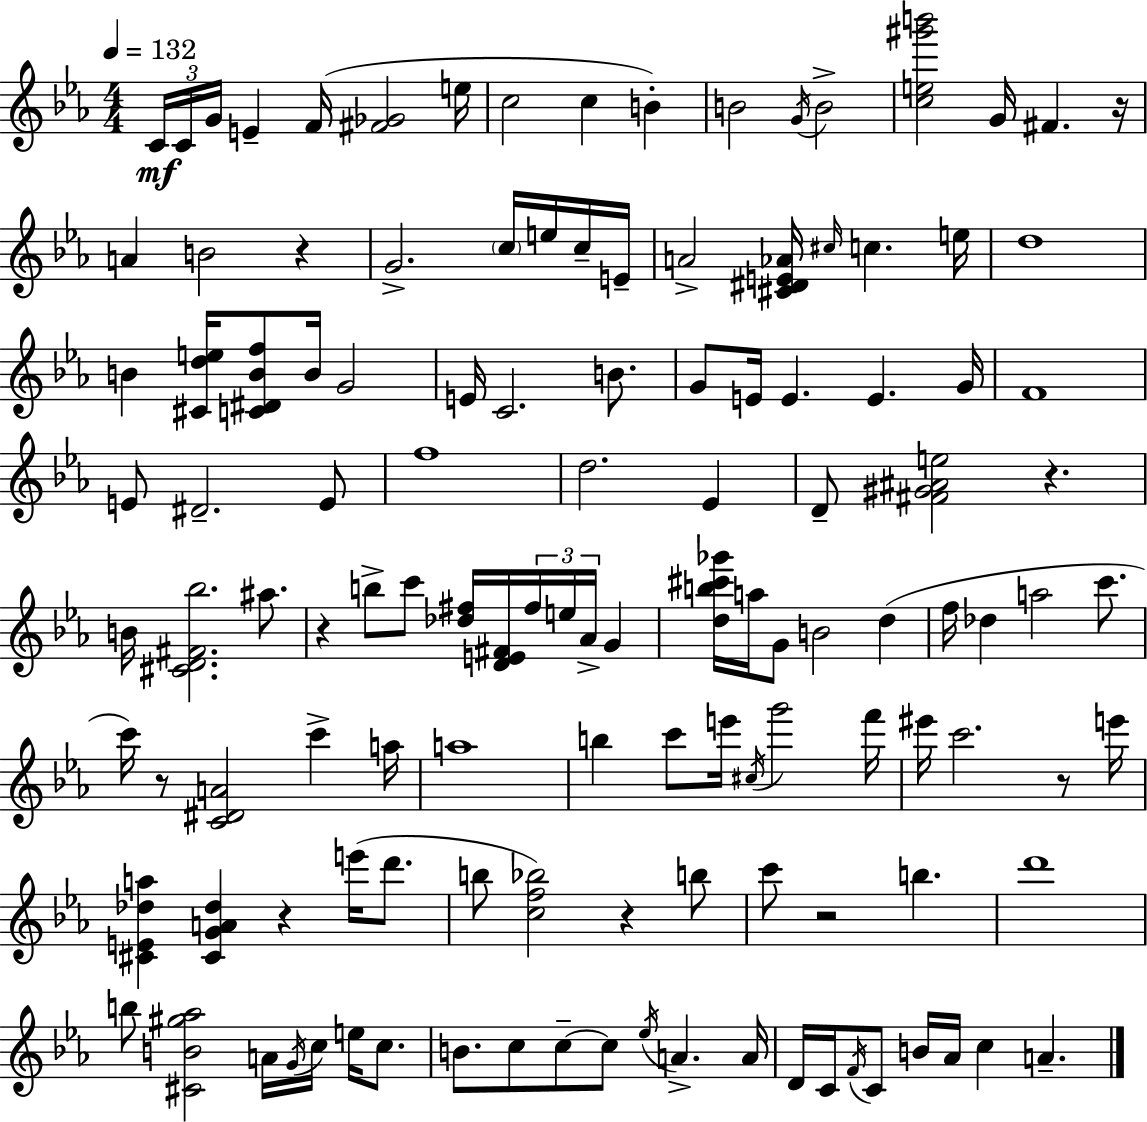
{
  \clef treble
  \numericTimeSignature
  \time 4/4
  \key ees \major
  \tempo 4 = 132
  \tuplet 3/2 { c'16\mf c'16 g'16 } e'4-- f'16( <fis' ges'>2 e''16 | c''2 c''4 b'4-.) | b'2 \acciaccatura { g'16 } b'2-> | <c'' e'' gis''' b'''>2 g'16 fis'4. r16 | \break a'4 b'2 r4 | g'2.-> \parenthesize c''16 e''16 c''16-- e'16-- | a'2-> <cis' dis' e' aes'>16 \grace { cis''16 } c''4. e''16 | d''1 | \break b'4 <cis' d'' e''>16 <c' dis' b' f''>8 b'16 g'2 | e'16 c'2. b'8. | g'8 e'16 e'4. e'4. g'16 | f'1 | \break e'8 dis'2.-- e'8 | f''1 | d''2. ees'4 | d'8-- <fis' gis' ais' e''>2 r4. | \break b'16 <cis' d' fis' bes''>2. ais''8. | r4 b''8-> c'''8 <des'' fis''>16 <d' e' fis'>16 \tuplet 3/2 { fis''16 e''16 aes'16-> } g'4 | <d'' b'' cis''' ges'''>16 a''16 g'8 b'2 d''4( | f''16 des''4 a''2 c'''8. | \break c'''16) r8 <c' dis' a'>2 c'''4-> a''16 | a''1 | b''4 c'''8 e'''16 \acciaccatura { cis''16 } g'''2 f'''16 | eis'''16 c'''2. r8 e'''16 | \break <cis' e' des'' a''>4 <cis' g' a' des''>4 r4 e'''16( d'''8. | b''8 <c'' f'' bes''>2) r4 b''8 | c'''8 r2 b''4. | d'''1 | \break b''8 <cis' b' gis'' aes''>2 a'16 \acciaccatura { g'16 } c''16 e''16 c''8. | b'8. c''8 c''8--~ c''8 \acciaccatura { ees''16 } a'4.-> a'16 | d'16 c'16 \acciaccatura { f'16 } c'8 b'16 aes'16 c''4 a'4.-- | \bar "|."
}